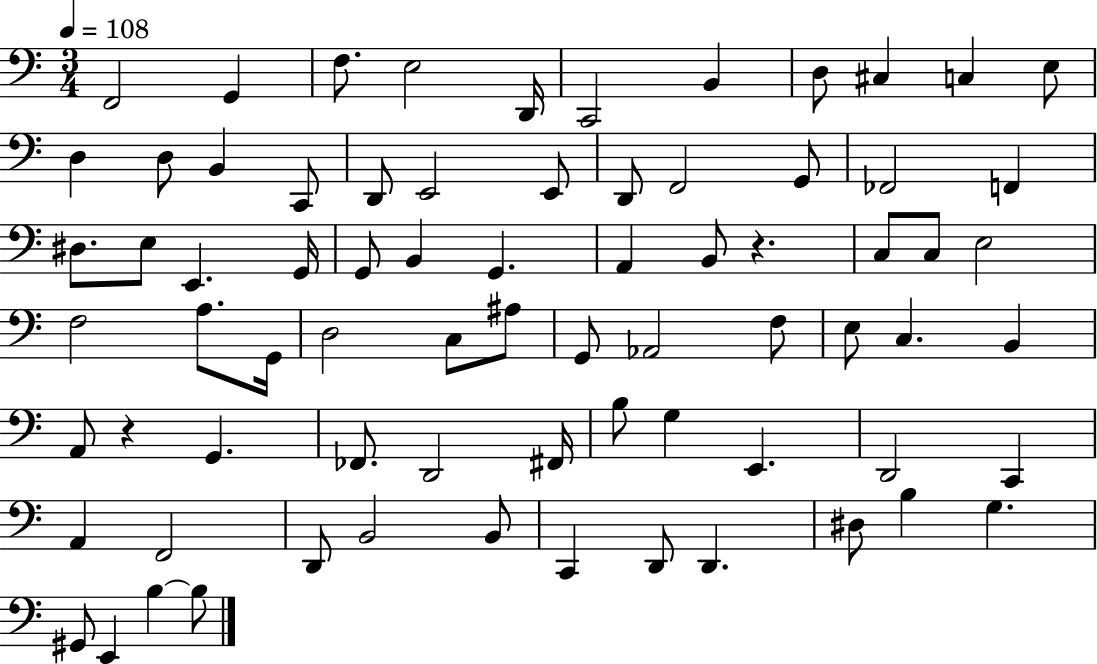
{
  \clef bass
  \numericTimeSignature
  \time 3/4
  \key c \major
  \tempo 4 = 108
  f,2 g,4 | f8. e2 d,16 | c,2 b,4 | d8 cis4 c4 e8 | \break d4 d8 b,4 c,8 | d,8 e,2 e,8 | d,8 f,2 g,8 | fes,2 f,4 | \break dis8. e8 e,4. g,16 | g,8 b,4 g,4. | a,4 b,8 r4. | c8 c8 e2 | \break f2 a8. g,16 | d2 c8 ais8 | g,8 aes,2 f8 | e8 c4. b,4 | \break a,8 r4 g,4. | fes,8. d,2 fis,16 | b8 g4 e,4. | d,2 c,4 | \break a,4 f,2 | d,8 b,2 b,8 | c,4 d,8 d,4. | dis8 b4 g4. | \break gis,8 e,4 b4~ b8 | \bar "|."
}